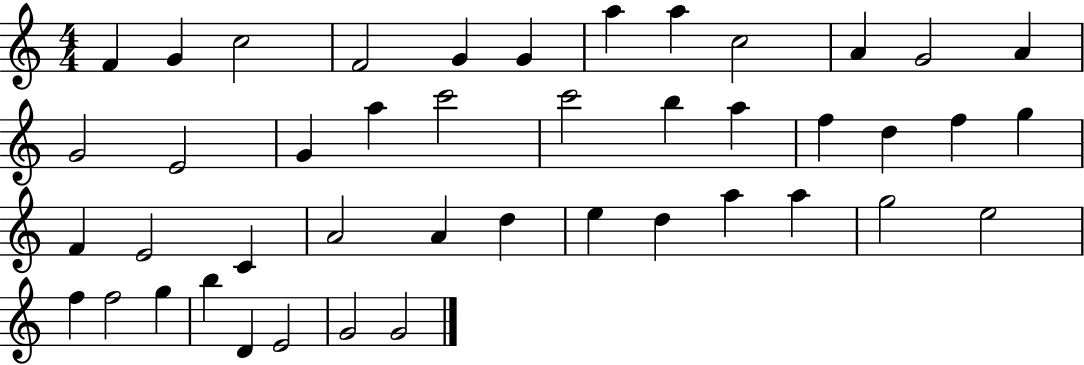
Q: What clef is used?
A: treble